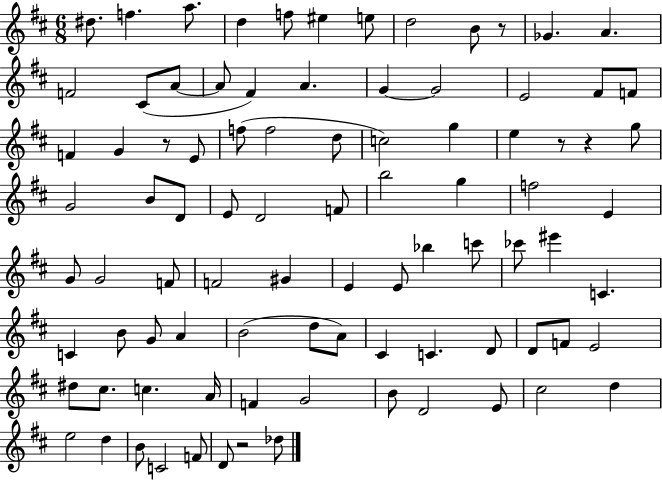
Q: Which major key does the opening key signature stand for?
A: D major